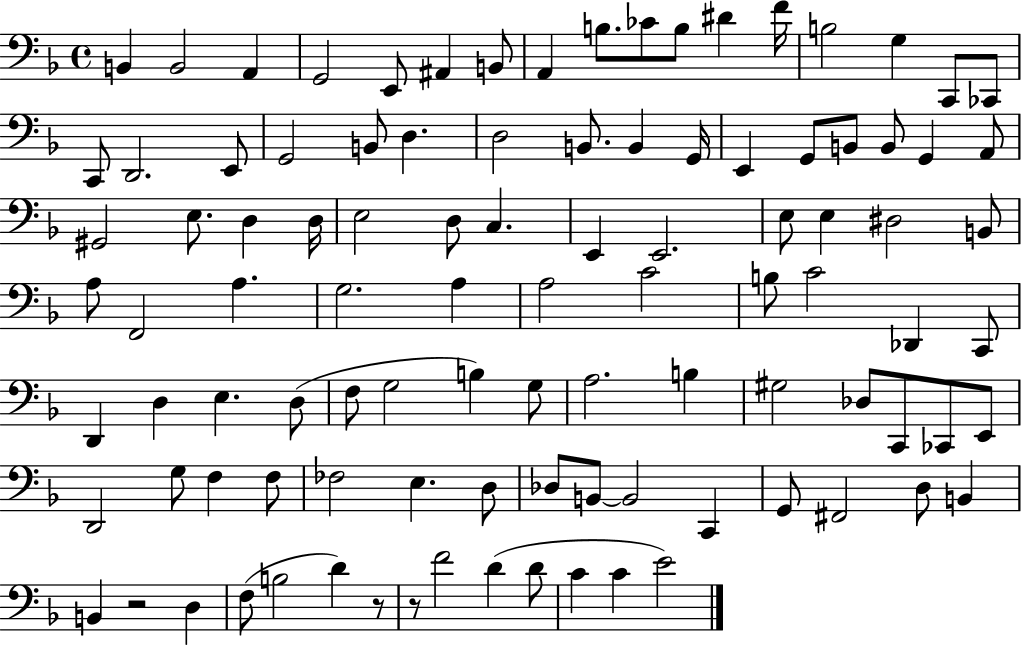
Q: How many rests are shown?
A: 3